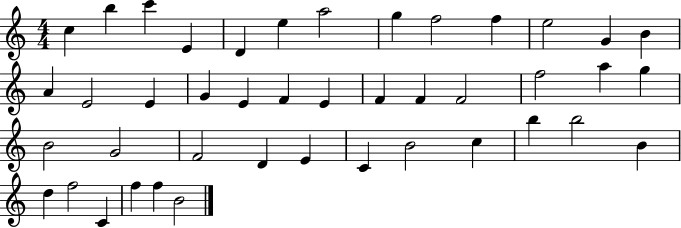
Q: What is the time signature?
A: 4/4